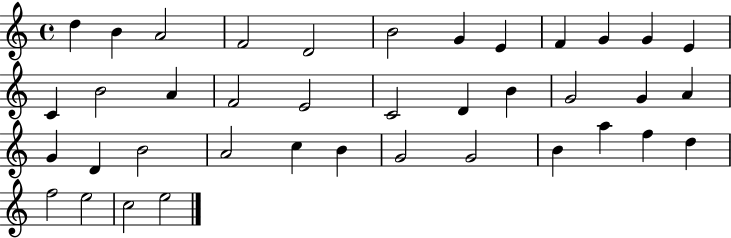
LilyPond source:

{
  \clef treble
  \time 4/4
  \defaultTimeSignature
  \key c \major
  d''4 b'4 a'2 | f'2 d'2 | b'2 g'4 e'4 | f'4 g'4 g'4 e'4 | \break c'4 b'2 a'4 | f'2 e'2 | c'2 d'4 b'4 | g'2 g'4 a'4 | \break g'4 d'4 b'2 | a'2 c''4 b'4 | g'2 g'2 | b'4 a''4 f''4 d''4 | \break f''2 e''2 | c''2 e''2 | \bar "|."
}